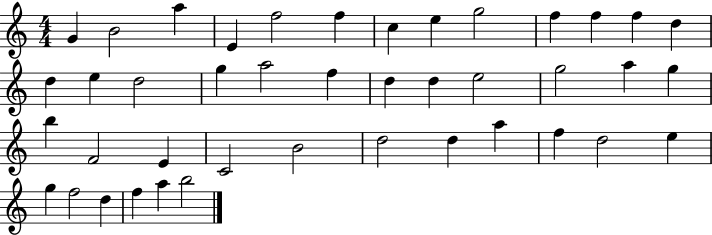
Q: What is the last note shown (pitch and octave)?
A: B5